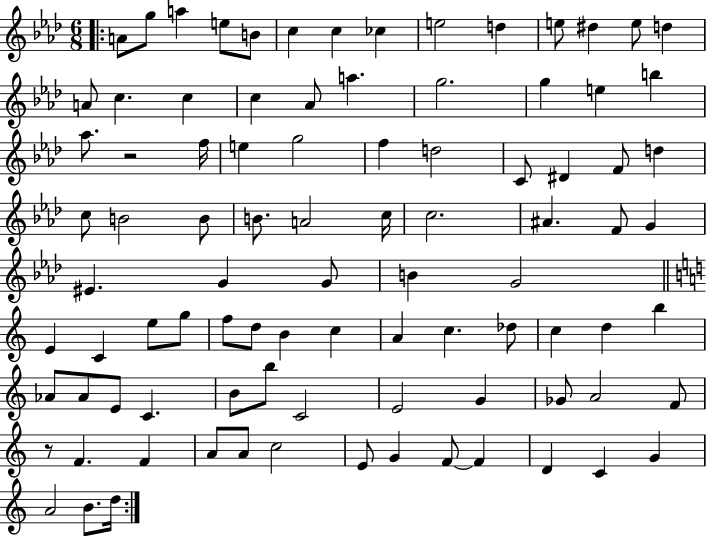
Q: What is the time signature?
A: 6/8